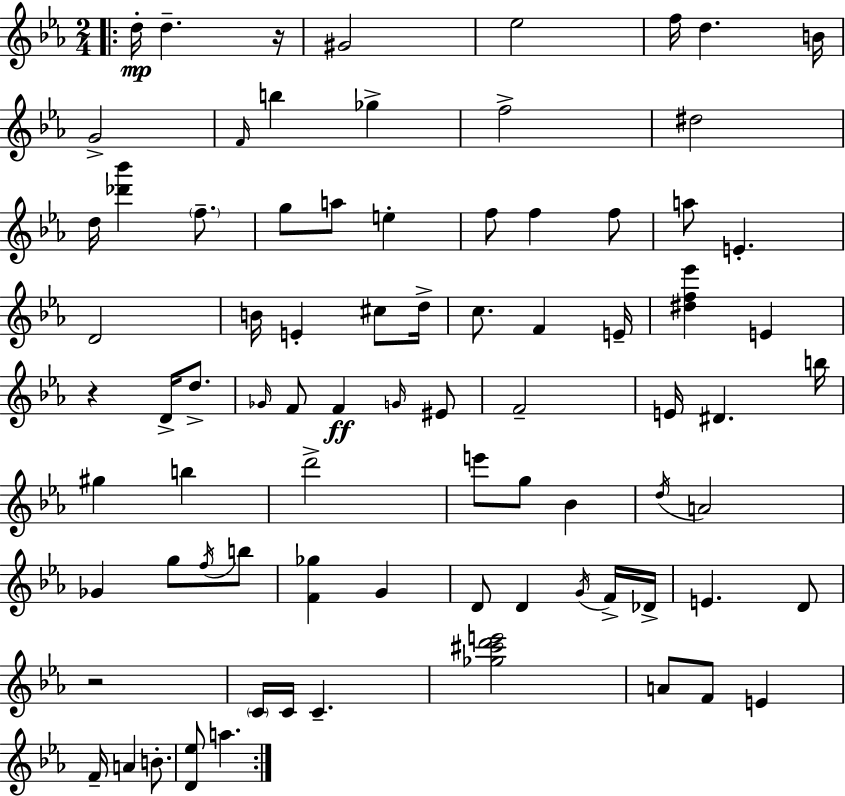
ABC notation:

X:1
T:
M:2/4
L:1/8
K:Eb
|: !mp!.d/2 !tenuto!d3 z/2 | ^G4 | e4 | f/2 d3 =B/2 |
!accent!G4 | {F/2} =b2 !accent!_g2 | !accent!f4 | ^d4 |
d/2 [_d'b']2 !tenuto!f3/2 | g =a .=e2 | f f2 f | =a .=E3 |
D4 | =B/2 .=E2 ^c !accent!d/2 | c3/2 F2 !tenuto!=E/2 | [^dfe']2 =E2 |
z2 !accent!D/2 !accent!d3/2 | {_G/2} F !ff!F2 {=G/2} ^E | !tenuto!F4 | =E/2 ^D3 =b/2 |
^g2 =b2 | !accent!d'4 | =e' g B2 | {/d/2} =A4 |
_G2 =g {/f/2} =b | [F_g]2 =G2 | D D2 {/G/2} !accent!F/2 !accent!_D/2 | =E3 D |
z4 | C/2 C/2 !tenuto!C3 | [_g^c'd'=e']4 | =A F =E2 |
!tenuto!F/2 =A2 .=B3/2 | [De] =a3 :|